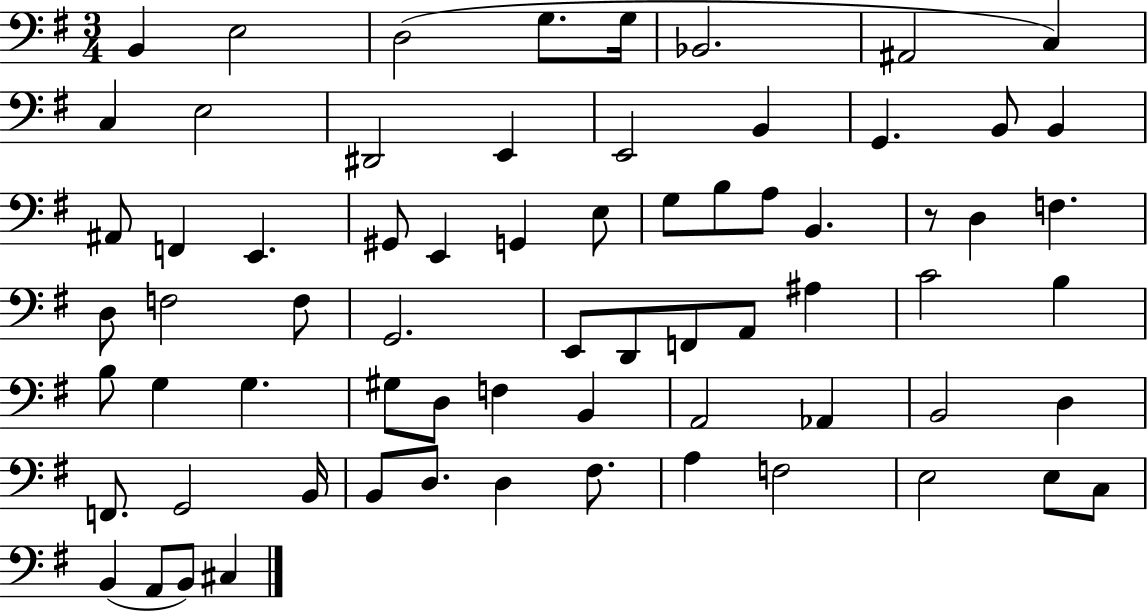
B2/q E3/h D3/h G3/e. G3/s Bb2/h. A#2/h C3/q C3/q E3/h D#2/h E2/q E2/h B2/q G2/q. B2/e B2/q A#2/e F2/q E2/q. G#2/e E2/q G2/q E3/e G3/e B3/e A3/e B2/q. R/e D3/q F3/q. D3/e F3/h F3/e G2/h. E2/e D2/e F2/e A2/e A#3/q C4/h B3/q B3/e G3/q G3/q. G#3/e D3/e F3/q B2/q A2/h Ab2/q B2/h D3/q F2/e. G2/h B2/s B2/e D3/e. D3/q F#3/e. A3/q F3/h E3/h E3/e C3/e B2/q A2/e B2/e C#3/q